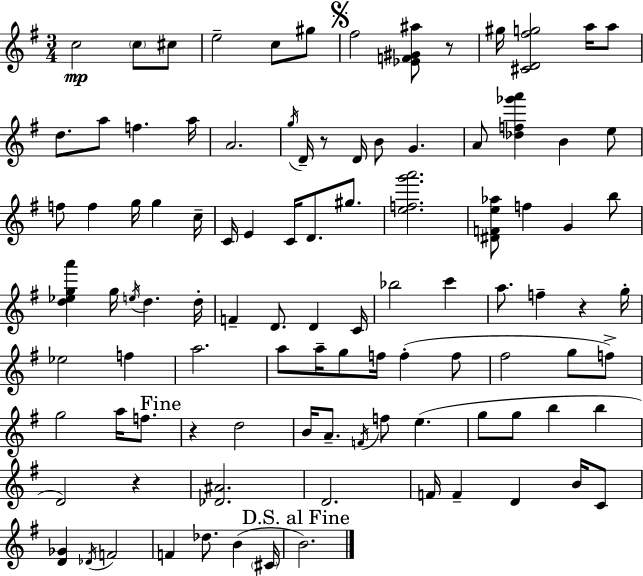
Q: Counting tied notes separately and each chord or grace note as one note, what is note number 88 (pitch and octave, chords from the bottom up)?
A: C4